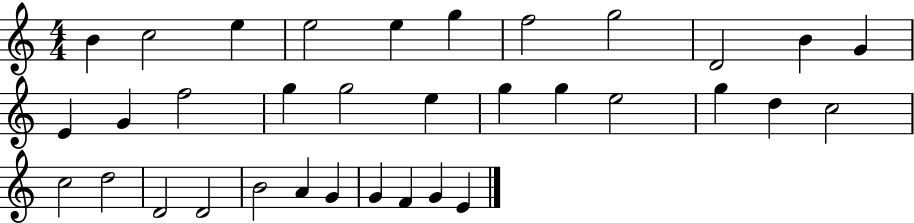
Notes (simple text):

B4/q C5/h E5/q E5/h E5/q G5/q F5/h G5/h D4/h B4/q G4/q E4/q G4/q F5/h G5/q G5/h E5/q G5/q G5/q E5/h G5/q D5/q C5/h C5/h D5/h D4/h D4/h B4/h A4/q G4/q G4/q F4/q G4/q E4/q